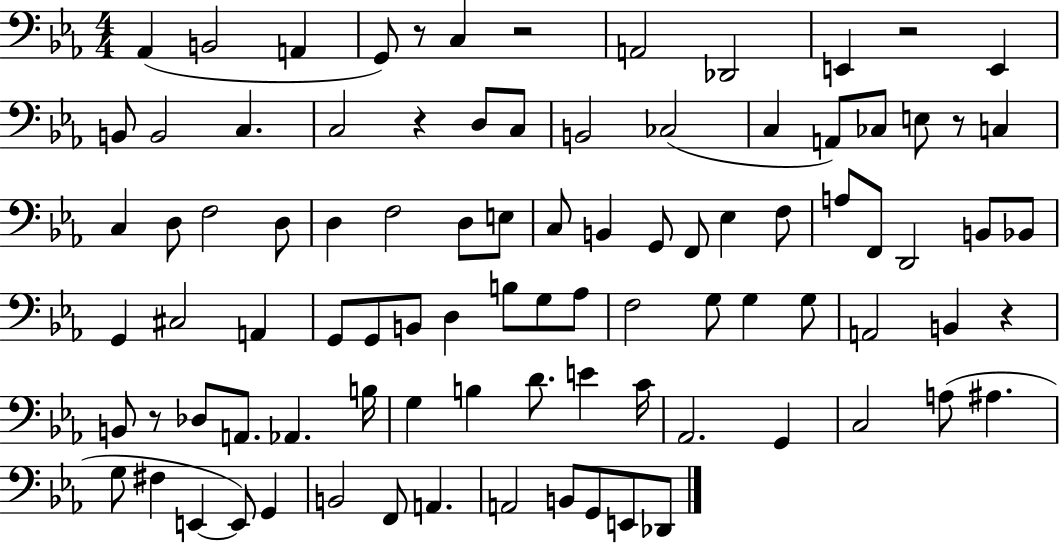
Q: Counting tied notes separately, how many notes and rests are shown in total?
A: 92